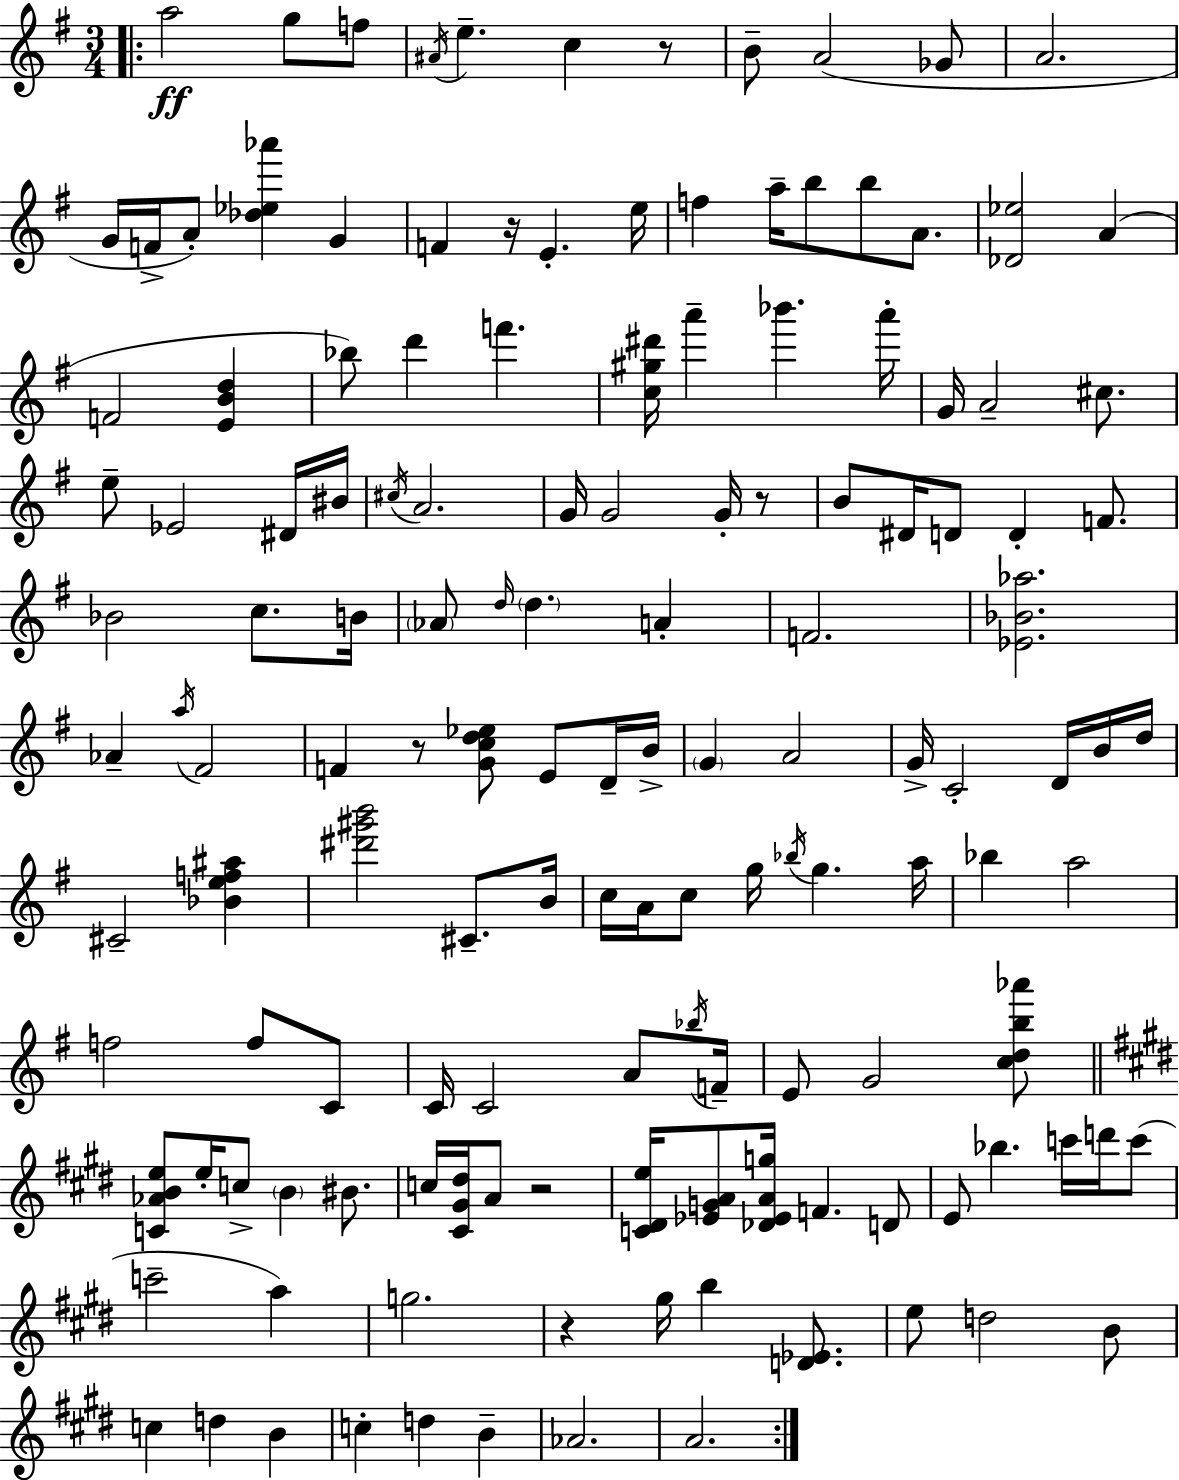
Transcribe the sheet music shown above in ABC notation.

X:1
T:
M:3/4
L:1/8
K:G
|: !ff!a4 g =f | {/^A/2} !tenuto!e3 c2 z | !tenuto!B (A4 _G | A6 |
G/2 !accent!=F/2 .A) [_d_e_a']2 G2 | =F2 z/2 .E3 e/2 | =f2 !tenuto!a/2 b b A3/2 | [_D_e]4 (A2 |
=F4 [EBd]2 | _b) d'2 =f'3 | [c^g^d']/2 !tenuto!a'2 _b'3 .a'/2 | G/2 !tenuto!A4 ^c3/2 |
!tenuto!e _E4 ^D/2 ^B/2 | {/^c/2} A6 | G/2 G4 .G/2 z | B ^D/2 =D .=D2 =F3/2 |
_B4 c3/2 =B/2 | _A {d/2} d3 .=A2 | =F6 | [_E_B_a]6 |
!tenuto!_A2 {/=a/2} F4 | =F2 z [Gcd_e] =E !tenuto!D/2 !accent!B/2 | G2 A4 | !accent!G/2 .C4 D/2 B/2 d/2 |
!tenuto!^C4 [_Be=f^a]2 | [^d'^g'b']4 !tenuto!^C3/2 B/2 | c/2 A/2 c g/2 {/_b/2} g3 a/2 | _b2 a4 |
=f4 =f C | C/2 C4 A {/_b/2} !tenuto!=F/2 | E G4 [cdb_a'] ||
K:E
[=C_ABe] .e/2 !accent!=c B2 ^B3/2 | =c/2 [^CGd]/2 A z4 | [=CDe]/2 [_E=GA] [_D_EA=g]/2 =F3 =D | E _b3 =c'/2 =d'/2 (=c' |
!tenuto!=c'4 a2) | =g6 | z2 g/2 b2 [=D_E]3/2 | e =d4 B |
=c2 =d2 B2 | .=c2 =d2 !tenuto!B2 | _A6 | A6 :|